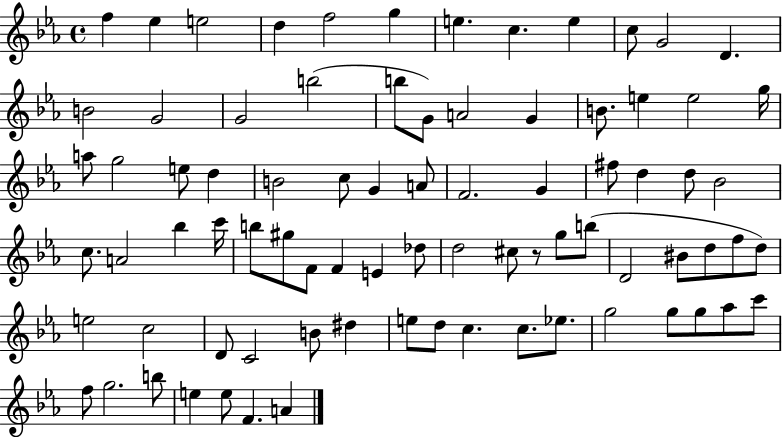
X:1
T:
M:C
L:1/8
K:Eb
f2 e2 =e4 | d2 f4 g2 | =e3 c3 =e2 | c G4 D3 |
=B4 G4 | G4 (=b4 | =b G) =A4 G2 | =B3/2 =e2 =e4 g/2 |
=a g4 =e d2 | =B4 c G2 =A | F6 G2 | ^f d2 d B4 |
c3/2 =A4 b2 c'/2 | =b ^g F F2 =E2 _d | d4 ^c z g (=b | D4 ^B d f d) |
=e4 c4 | D C4 =B ^d2 | =e d c3 c3/2 _e3/2 | g4 g g a c' |
f g6 =b | =e2 =e F3 =A2 |]